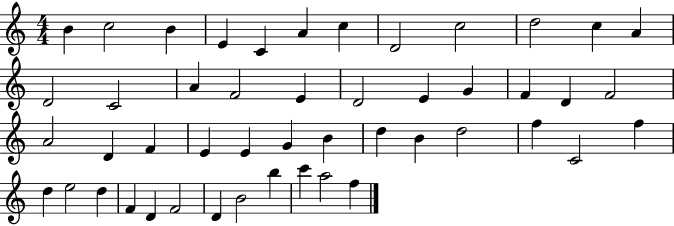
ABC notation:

X:1
T:
M:4/4
L:1/8
K:C
B2 c4 B2 | E2 C2 A2 c2 | D4 c4 | d4 c2 A2 |
D4 C4 | A2 F4 E2 | D4 E2 G2 | F2 D2 F4 |
A4 D2 F2 | E2 E2 G2 B2 | d2 B2 d4 | f2 C4 f2 |
d2 e4 d2 | F2 D2 F4 | D2 B4 b2 | c'2 a4 f2 |]